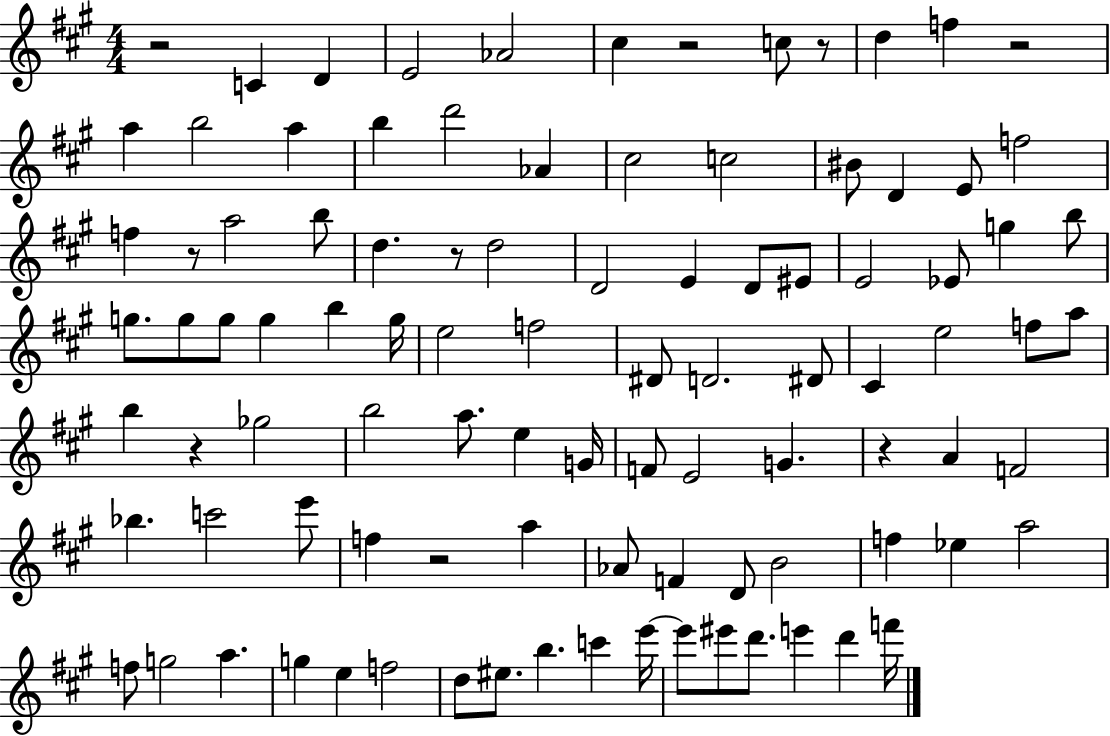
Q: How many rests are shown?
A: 9